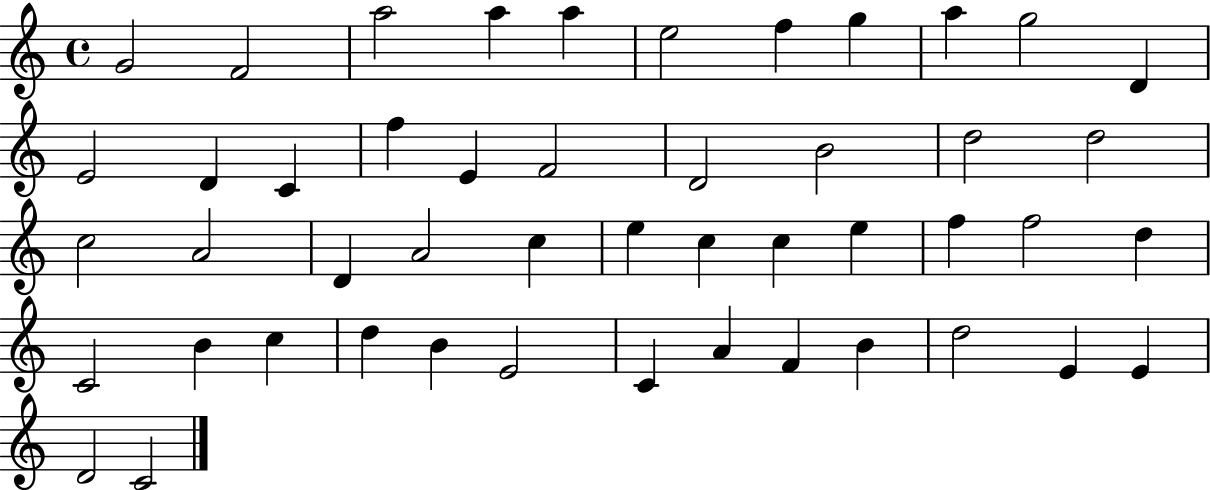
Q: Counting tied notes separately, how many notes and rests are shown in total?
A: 48